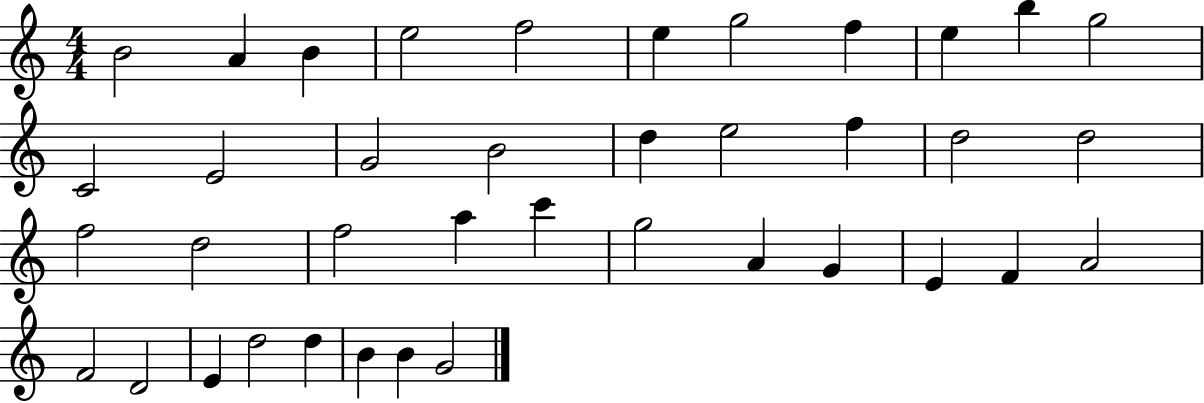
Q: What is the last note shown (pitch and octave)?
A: G4